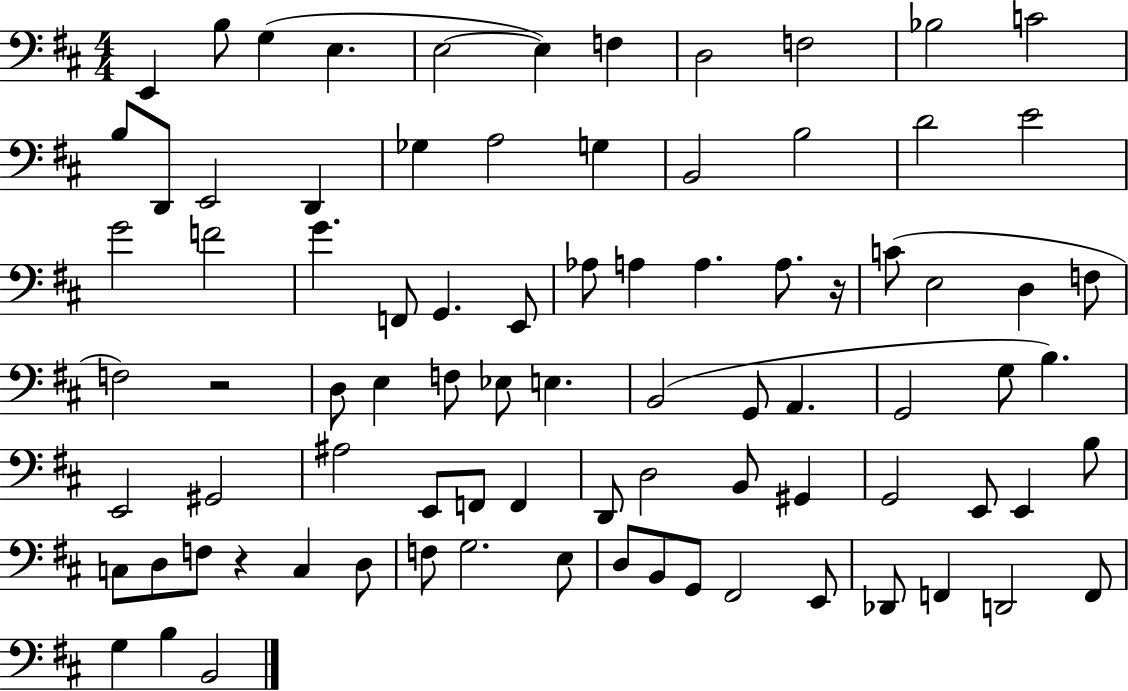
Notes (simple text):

E2/q B3/e G3/q E3/q. E3/h E3/q F3/q D3/h F3/h Bb3/h C4/h B3/e D2/e E2/h D2/q Gb3/q A3/h G3/q B2/h B3/h D4/h E4/h G4/h F4/h G4/q. F2/e G2/q. E2/e Ab3/e A3/q A3/q. A3/e. R/s C4/e E3/h D3/q F3/e F3/h R/h D3/e E3/q F3/e Eb3/e E3/q. B2/h G2/e A2/q. G2/h G3/e B3/q. E2/h G#2/h A#3/h E2/e F2/e F2/q D2/e D3/h B2/e G#2/q G2/h E2/e E2/q B3/e C3/e D3/e F3/e R/q C3/q D3/e F3/e G3/h. E3/e D3/e B2/e G2/e F#2/h E2/e Db2/e F2/q D2/h F2/e G3/q B3/q B2/h